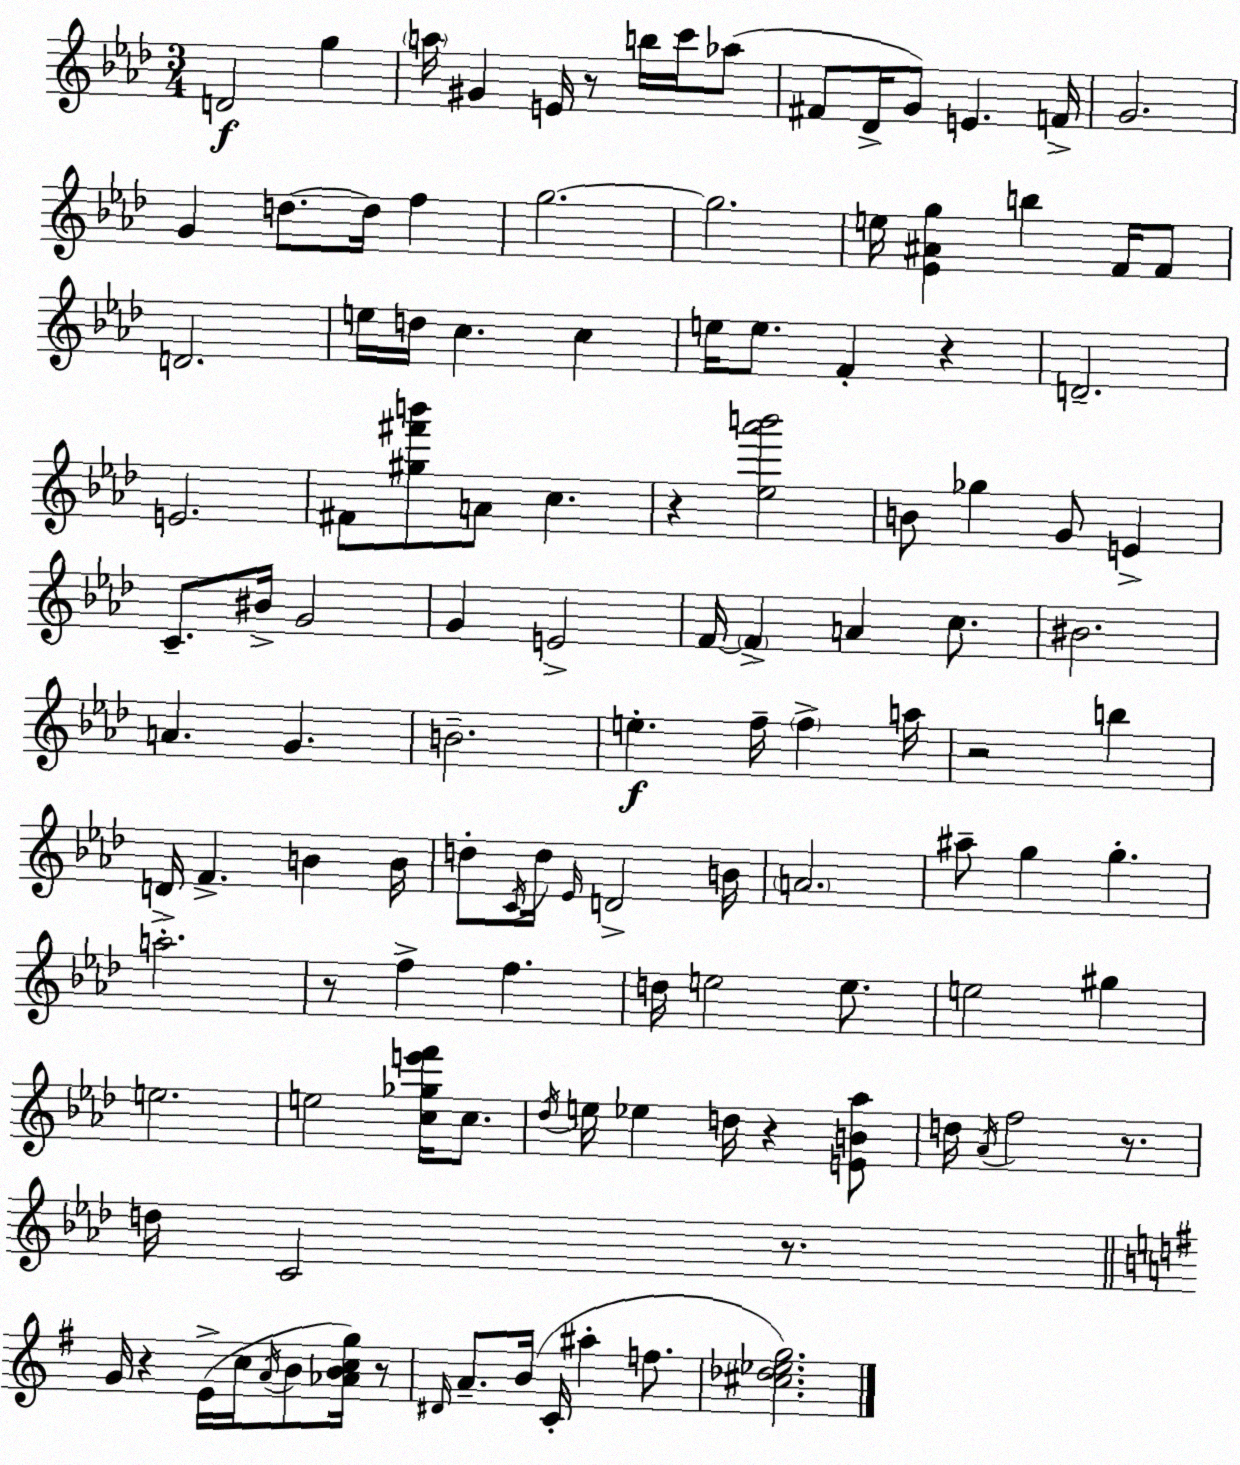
X:1
T:
M:3/4
L:1/8
K:Fm
!f!=D4 g2 | =a/2 ^G2 =E/2 z =b/2 c'/2 (_a | ^F !accent!D/2 G) =E3 !accent!=F/2 | G6 |
G2 =d3/2- =d/2 f2 | g6- | g6 | =e/2 [_E^Ag]2 =b2 F/2 F |
=D6 | =e/2 =d/2 c3 c2 | =e/2 =e3/2 .F2 z2 | !tenuto!=D6 |
=E6 | ^F [^g^f'=b'] =A c3 | z2 [ea'=b']4 | =B _g2 =G !accent!=E2 |
!tenuto!C3/2 !accent!^B/2 G4 | G2 !accent!=E4 | F/2- !accent!F2 =A2 c3/2 | ^B6 |
=A3 G3 | !tenuto!=B6 | !f!.=e3 !tenuto!f/2 !accent!f2 =a/2 | z4 =b2 |
!accent!=D/2 !accent!F3 =B2 =B/2 | .=d {/C/2} =d/2 {E/2} !accent!=D4 =B/2 | =A6 | !tenuto!^a g2 .g3 |
.=a6 | z !accent!f2 f3 | =d/2 =e4 =e3/2 | =e4 ^g2 |
=e6 | =e4 [c_g=e'f']/2 c3/2 | {/d/2} =e/2 _e2 =d/2 z2 [=E=Ba] | =d/2 {/A/2} f4 z3/2 |
=d/2 C4 z3/2 ||
K:G
G/2 z2 (!accent!E/2 c/2 {/A/2} B [_ABcg]/2) z | {^D/2} !tenuto!A3/2 (B/2 .C/2 .^a2 =f3/2 | [^c_d_eg]6) |]